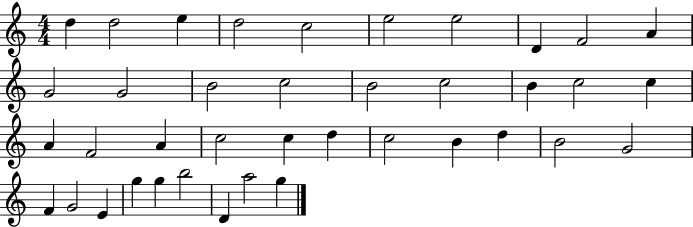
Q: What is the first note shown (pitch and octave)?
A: D5